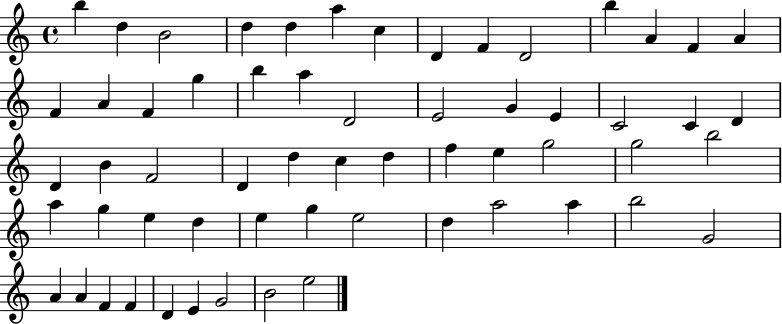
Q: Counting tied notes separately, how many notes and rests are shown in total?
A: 60